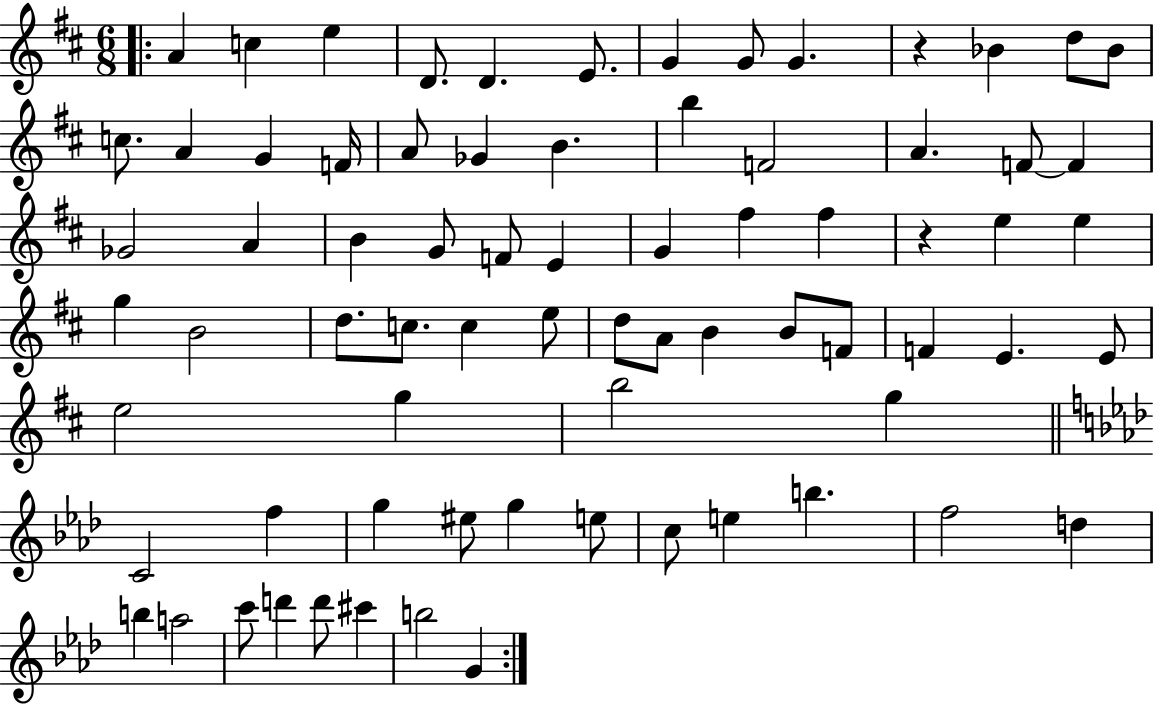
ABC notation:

X:1
T:
M:6/8
L:1/8
K:D
|: A2 =c2 e2 | D3/2 D3 E3/2 | G2 G G3 | z2 _B2 d _B |
=c3/2 A2 G2 =F/2 | A _G2 B3 | b2 =F4 | A3 =F- =F2 |
_G4 A2 | B2 G =F E2 | G2 f2 f2 | z2 e2 e2 |
g2 B4 | d3/2 =c3/2 =c2 e | d A B2 B =F | =F2 E3 E |
e4 g2 | b4 g2 ||
K:Ab
C4 f2 | g2 ^e g2 =e | c =e2 =b3 | f4 =d2 |
=b2 =a4 | c' =d'2 =d' ^c'2 | =b4 G2 :|